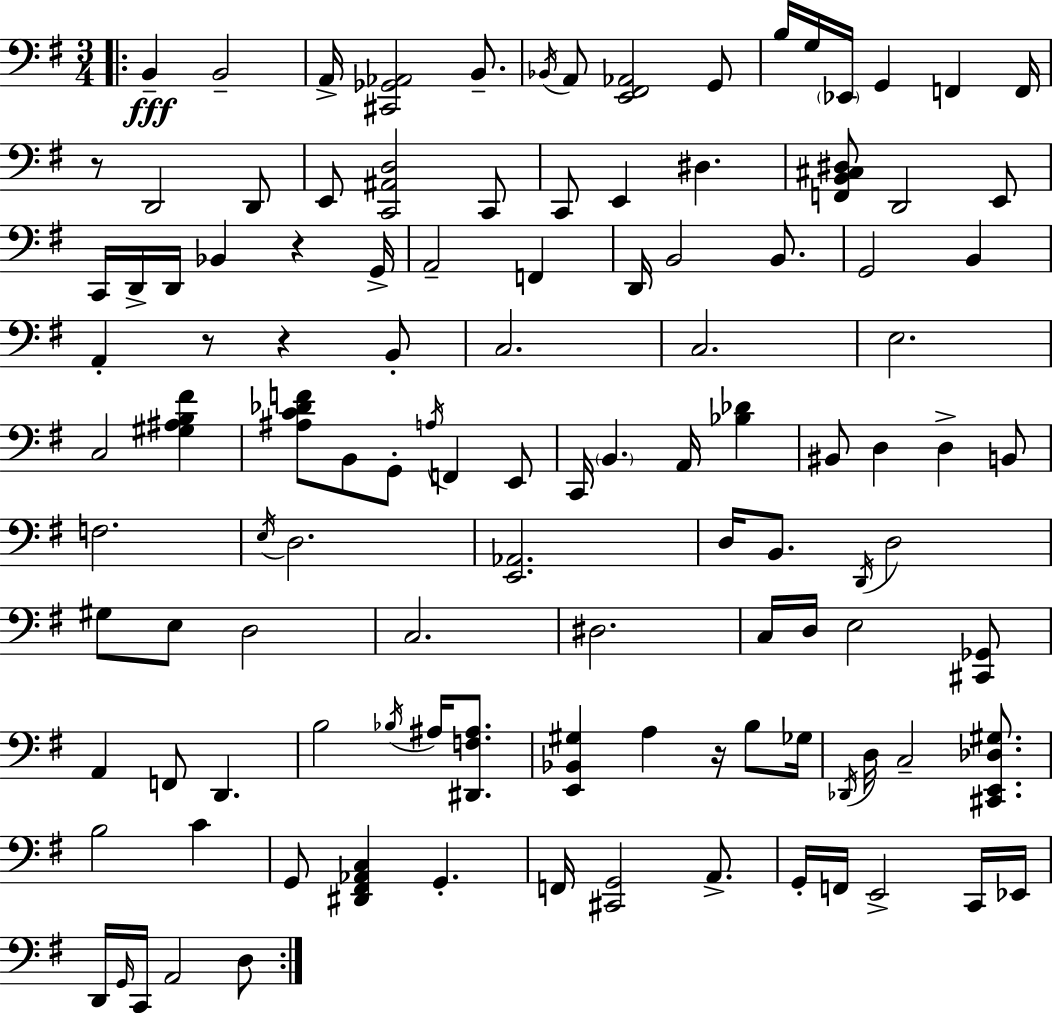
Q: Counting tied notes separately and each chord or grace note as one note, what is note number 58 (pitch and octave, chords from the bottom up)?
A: D3